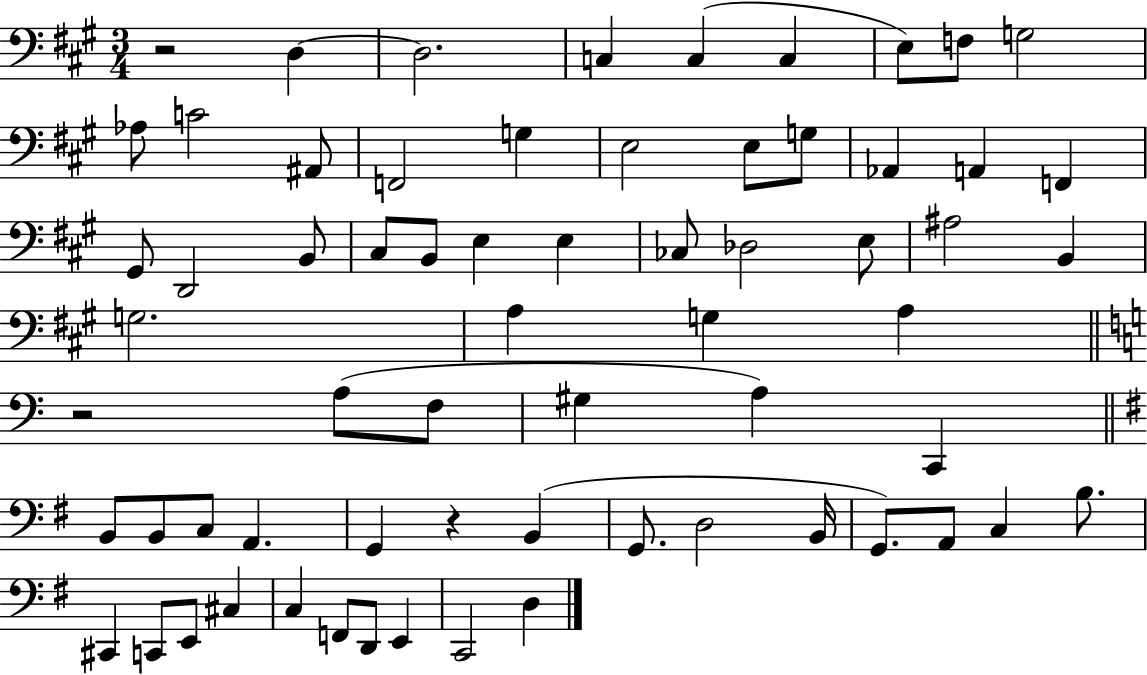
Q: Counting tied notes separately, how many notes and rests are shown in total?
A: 66